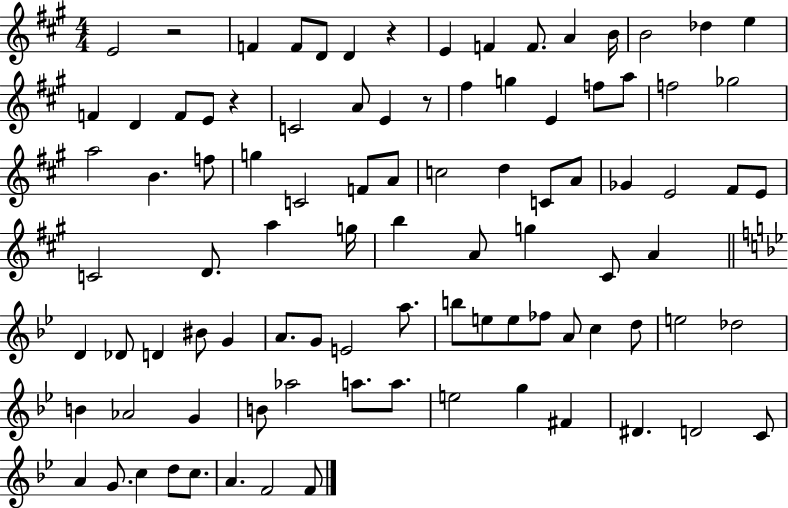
{
  \clef treble
  \numericTimeSignature
  \time 4/4
  \key a \major
  e'2 r2 | f'4 f'8 d'8 d'4 r4 | e'4 f'4 f'8. a'4 b'16 | b'2 des''4 e''4 | \break f'4 d'4 f'8 e'8 r4 | c'2 a'8 e'4 r8 | fis''4 g''4 e'4 f''8 a''8 | f''2 ges''2 | \break a''2 b'4. f''8 | g''4 c'2 f'8 a'8 | c''2 d''4 c'8 a'8 | ges'4 e'2 fis'8 e'8 | \break c'2 d'8. a''4 g''16 | b''4 a'8 g''4 cis'8 a'4 | \bar "||" \break \key bes \major d'4 des'8 d'4 bis'8 g'4 | a'8. g'8 e'2 a''8. | b''8 e''8 e''8 fes''8 a'8 c''4 d''8 | e''2 des''2 | \break b'4 aes'2 g'4 | b'8 aes''2 a''8. a''8. | e''2 g''4 fis'4 | dis'4. d'2 c'8 | \break a'4 g'8. c''4 d''8 c''8. | a'4. f'2 f'8 | \bar "|."
}